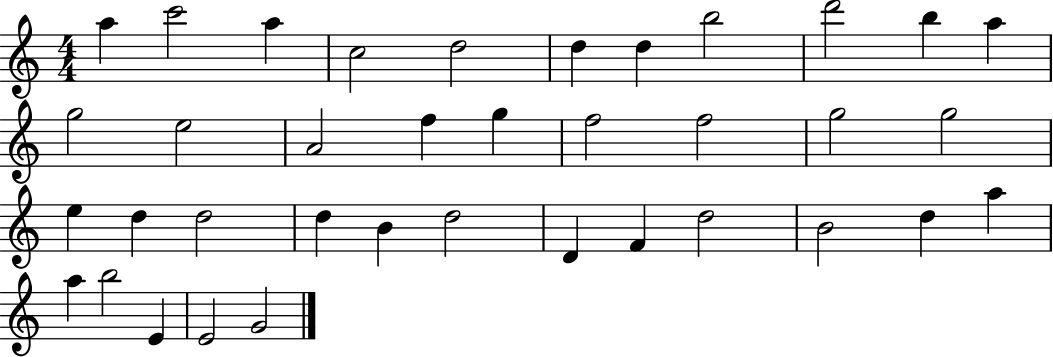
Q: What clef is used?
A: treble